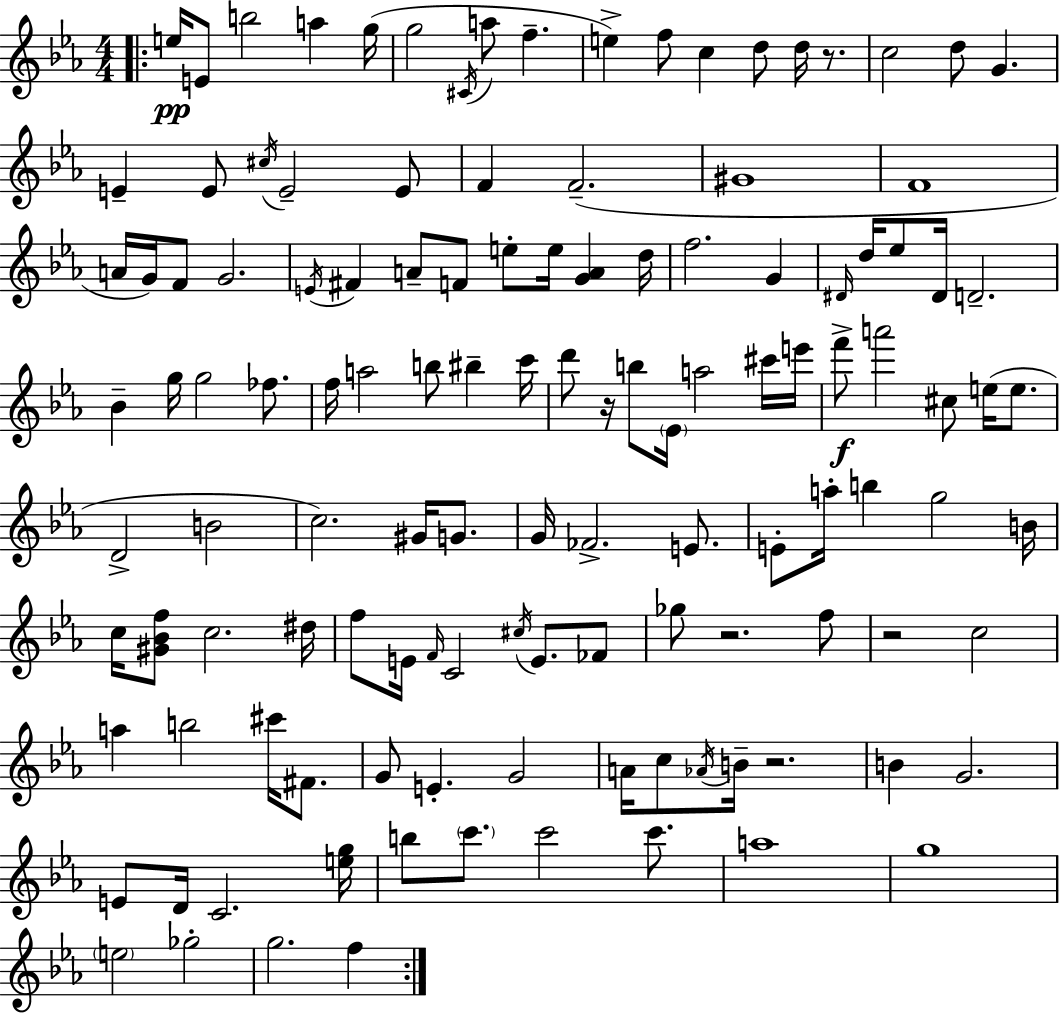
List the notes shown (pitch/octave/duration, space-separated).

E5/s E4/e B5/h A5/q G5/s G5/h {C#4/s} A5/e F5/q. E5/q F5/e C5/q D5/e D5/s R/e. C5/h D5/e G4/q. E4/q E4/e {C#5/s} E4/h E4/e F4/q F4/h. G#4/w F4/w A4/s G4/s F4/e G4/h. {E4/s} F#4/q A4/e F4/e E5/e E5/s [G4,A4]/q D5/s F5/h. G4/q {D#4/s} D5/s Eb5/e D#4/s D4/h. Bb4/q G5/s G5/h Fb5/e. F5/s A5/h B5/e B#5/q C6/s D6/e R/s B5/e Eb4/s A5/h C#6/s E6/s F6/e A6/h C#5/e E5/s E5/e. D4/h B4/h C5/h. G#4/s G4/e. G4/s Fb4/h. E4/e. E4/e A5/s B5/q G5/h B4/s C5/s [G#4,Bb4,F5]/e C5/h. D#5/s F5/e E4/s {F4/s} C4/h {C#5/s} E4/e. Fb4/e Gb5/e R/h. F5/e R/h C5/h A5/q B5/h C#6/s F#4/e. G4/e E4/q. G4/h A4/s C5/e {Ab4/s} B4/s R/h. B4/q G4/h. E4/e D4/s C4/h. [E5,G5]/s B5/e C6/e. C6/h C6/e. A5/w G5/w E5/h Gb5/h G5/h. F5/q